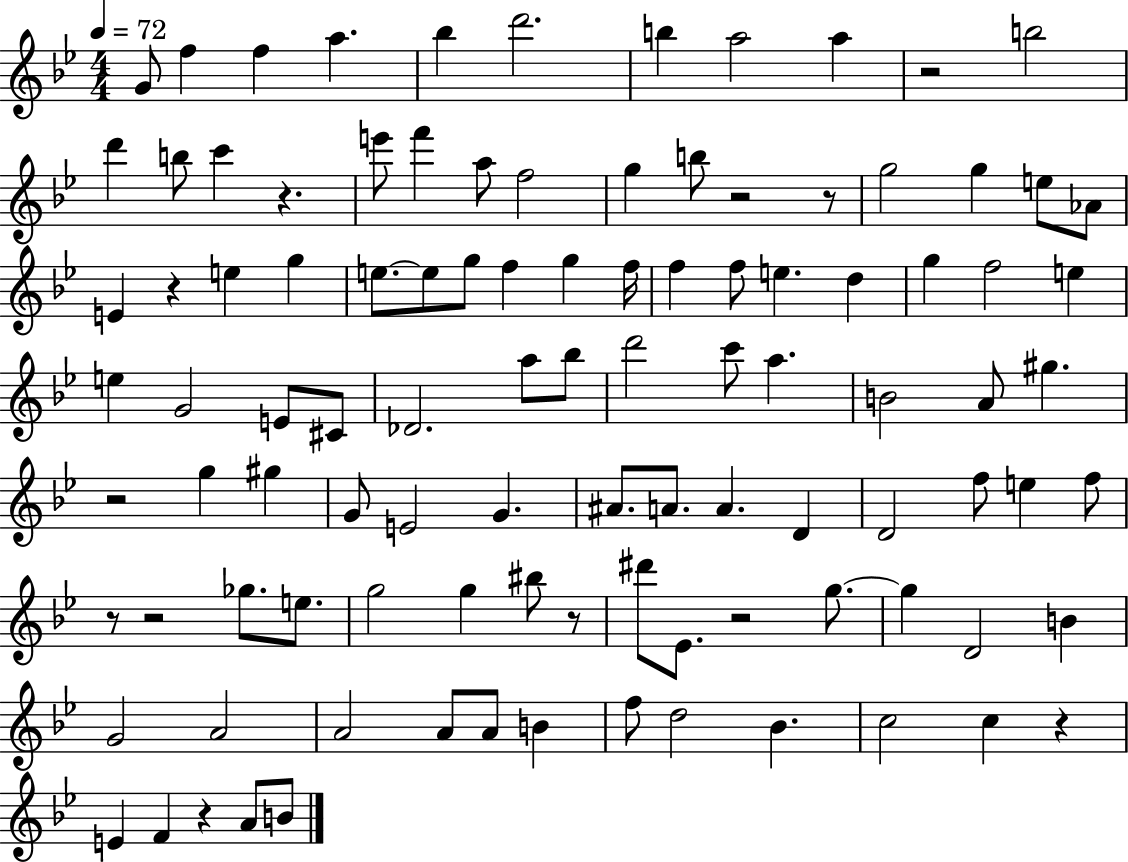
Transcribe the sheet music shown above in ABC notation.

X:1
T:
M:4/4
L:1/8
Q:1/4=72
K:Bb
G f2 f2 a3 | b2 d'6 | =b2 a4 a2 | z4 =b4 |
d'2 =b c'2 z3 | =e' f'2 a f4 | g2 =b z4 z | g4 g2 =e _A |
=E2 z2 =e2 g2 | =e3/2- =e g f2 g2 f/2 | f2 f =e3 d2 | g2 f4 =e2 |
=e2 G4 =E ^C | _D6 a b | d'4 c' a3 | =B4 A ^g3 |
z4 g2 ^g2 | G =E4 G3 | ^A3/2 =A3/2 =A3 D2 | D4 f =e2 f |
z z4 _g3/2 =e3/2 | g4 g2 ^b z | ^d' E3/2 z4 g3/2- | g2 D4 =B2 |
G4 A4 | A4 A A =B2 | f d4 B3 | c4 c2 z2 |
=E2 F2 z2 A =B |]